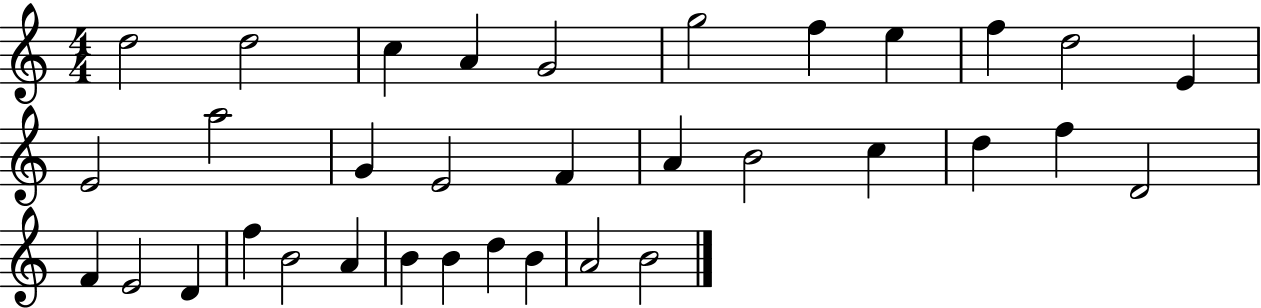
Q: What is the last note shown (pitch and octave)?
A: B4